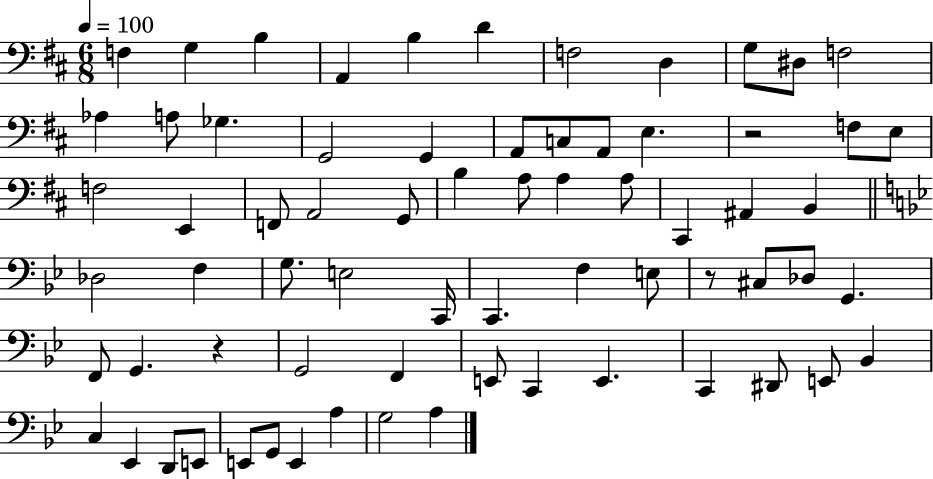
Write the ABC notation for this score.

X:1
T:
M:6/8
L:1/8
Q:1/4=100
K:D clef=bass
=F,2 G,2 B,2 | A,,2 B,2 D2 | =F,4 D,2 | G, ^D, =F,4 |
_A,2 =A, _G,3 | G,,4 G,,2 | A,, =C, A,, E,3 | z4 =F, E, |
=F,4 E,,2 | =F,, A,,4 G,, | B,2 A, A,2 A, | C,,2 ^A,,2 B,,2 ||
K:Bb clef=bass
_D,4 F,2 | G,3/2 =E,4 C,,/2 | C,,3 F,2 =E, | z ^C, _D, G,,3 |
F,, G,,3 z2 | G,,4 F,,2 | =E,, C,,2 =E,,3 | C,,2 ^D,, =E,, B,,2 |
C,2 E,,2 D,, =E,, | =E,, G,, =E,,2 A,2 | G,4 A,2 |]